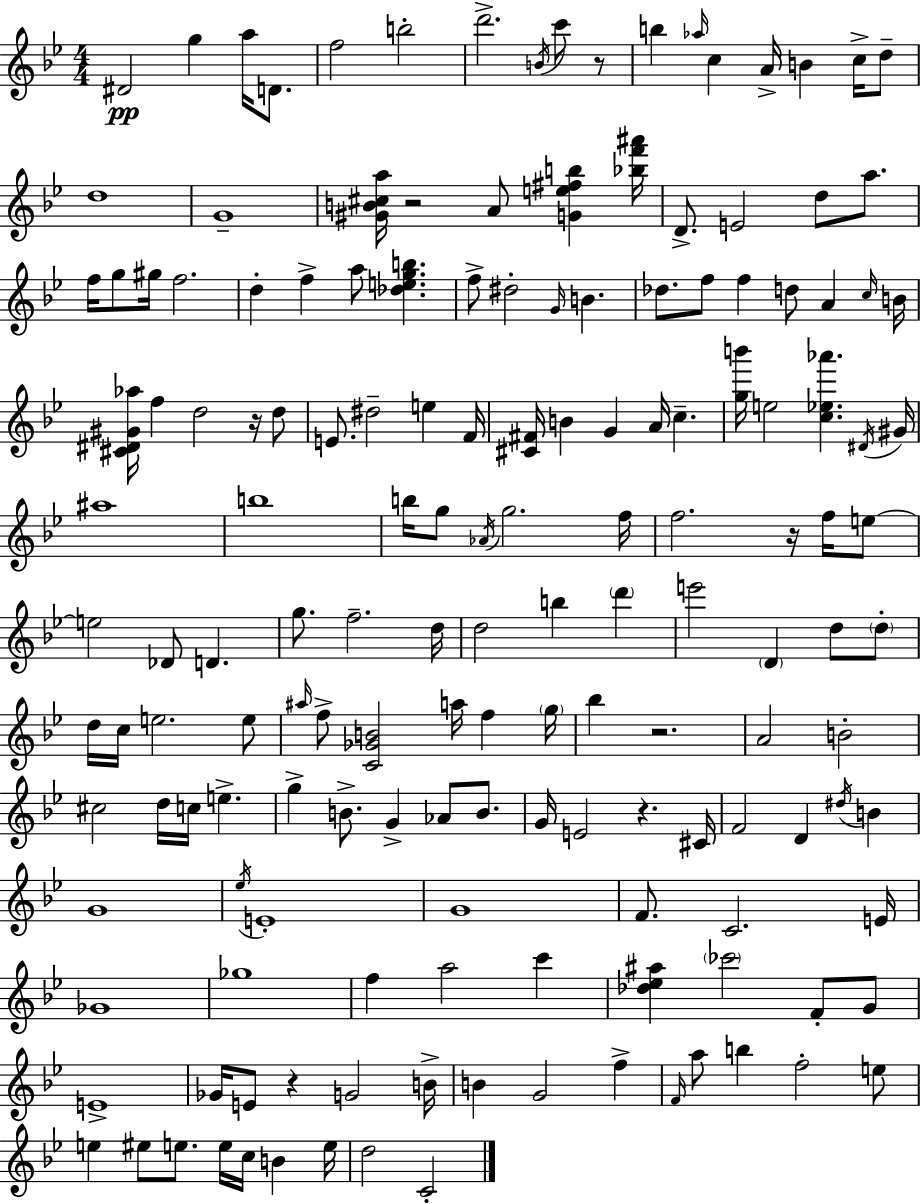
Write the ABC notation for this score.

X:1
T:
M:4/4
L:1/8
K:Bb
!pp!^D4 g2 a/2 =D3/2 | f4 .=b4 | !accent!d'6 {/=B/2} c' z | =b2 {_a/2} c2 !accent!=A/2 =B2 !accent!c/2 !tenuto!d |
d8 | !tenuto!G8 | [^G=B^ca]/2 z4 A [=G=e^f=b]2 [_b=f'^a']/2 | !accent!D3/2 =E4 d a3/2 |
f/2 g ^g/2 f6 | .d2 !accent!f2 a [_d=eg=b]3 | !accent!f .^d4 {G/2} =B3 | _d3/2 f f2 =d A2 {c/2} =B/2 |
[^C^D^G_a]/2 f2 =d4 z/2 =d | =E3/2 !tenuto!^d4 =e2 F/2 | [^C^F]/2 =B2 G2 A/2 !tenuto!=c3 | [g=b']/2 =e4 [c_e_a']3 {/^D/2} ^G/2 |
^a8 | =b8 | =b/2 g {/_A/2} g6 f/2 | f6 z/2 f/2 =e- |
=e4 _D =D3 | g3/2 !tenuto!f6 d/2 | d4 =b2 d'2 | =e'4 D2 d .d |
d/2 c/2 =e6 =e | {^a/2} !accent!f [C_G=B]4 =a/2 f2 =g/2 | b2 z6 | A4 .=B4 |
^c4 d/2 =c/2 !accent!=e3 | !accent!g2 !accent!=B3/2 !accent!G2 _A =B3/2 | G/2 =E4 z3 ^C/2 | F4 D2 {/^d/2} =B2 |
G8 | {/e/2} .=E8 | G8 | F3/2 C6 =E/2 |
_G8 | _g8 | f2 a4 c'2 | [_de^a]2 _c'4 .F G |
!accent!=E8 | _G/2 =E z2 =G4 !accent!=B/2 | =B2 G4 !accent!f2 | {F/2} a =b2 .f4 =e |
=e2 ^e =e3/2 =e/2 c/2 =B2 =e/2 | d4 .C4 |]